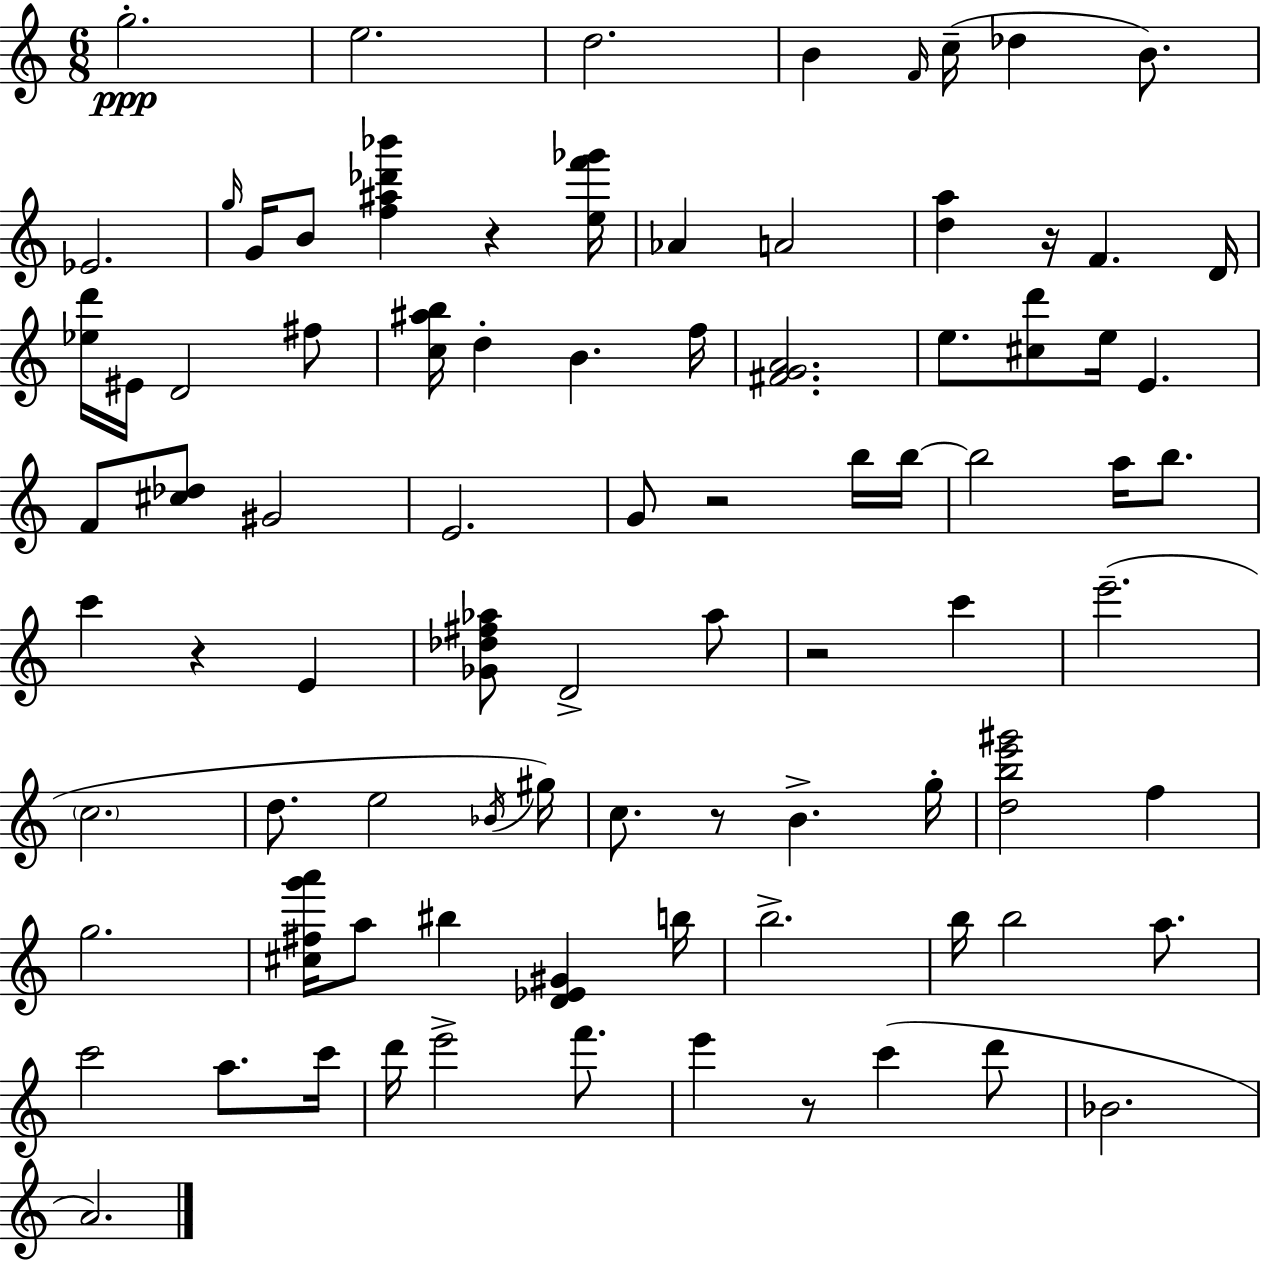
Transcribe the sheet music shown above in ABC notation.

X:1
T:
M:6/8
L:1/8
K:C
!ppp!.g6 | e6 | d6 | B2 {F/2} (!tenuto!c/2 _d2 B3/2) |
_E6 | {g/2} G/2 B [f^a_d'_b']2 z2 [ef'_g']/2 | _A2 =A4 | [da]2 z/2 F3 D/2 |
[_ed']/2 ^E/2 D4 ^f | [c^ab]/2 .d2 B3 f/2 | [^FGA]6 | e3/2 [^cd'] e/2 E3 |
F [^c_d] ^G4 | E6 | G z4 b/2 b/2- | b4 a/2 b3/2 |
c'2 z2 E2 | [_G_d^f_a] !accent!=D4 _a | z4 c'2 | (!tenuto!e'6 |
c6 | d3/2 e4 {/_B/2} ^g/2) | c3/2 z !accent!B3 .g/2 | [dbe'^g']4 f2 |
g6 | [^c^fg'a']/2 a ^b2 [D_E^G]2 =b/2 | !accent!b6 | b/2 b4 a3/2 |
c'4 a3/2 c'/2 | d'/2 !accent!e'4 f'3/2 | e'2 z (c'2 d' | _B6 |
A6) |]